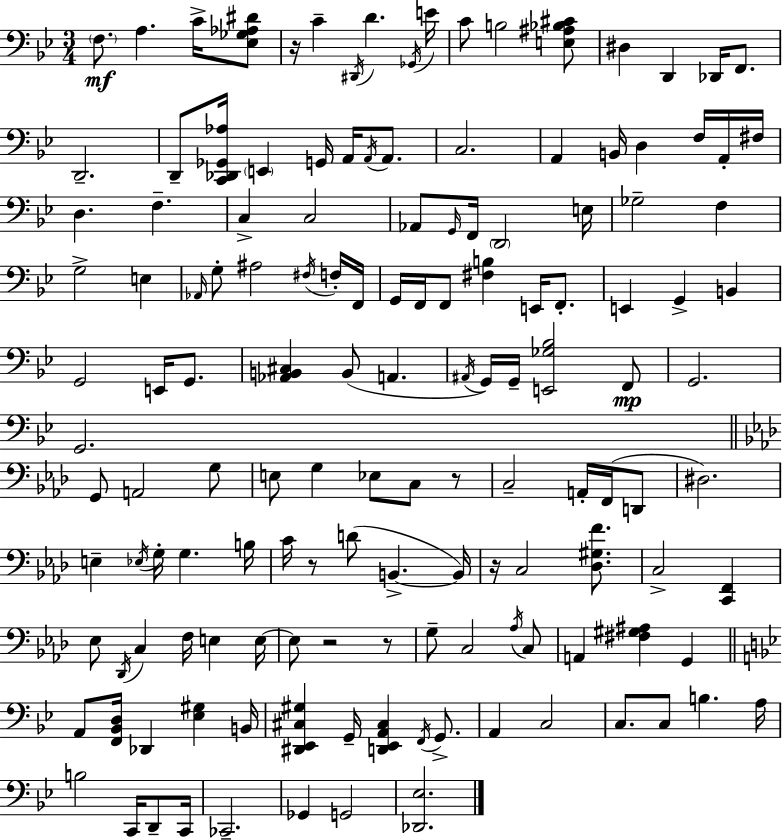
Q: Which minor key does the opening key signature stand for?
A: G minor